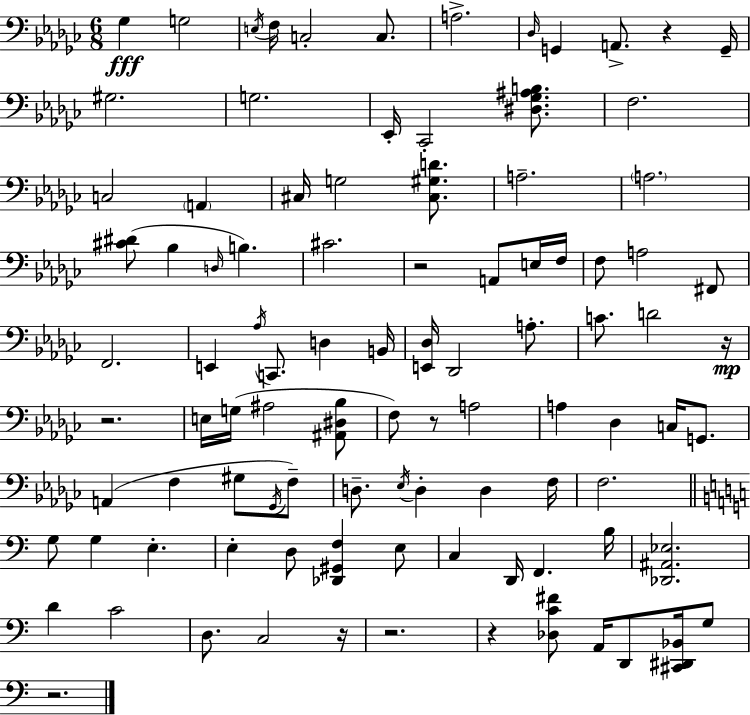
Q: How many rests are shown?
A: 9